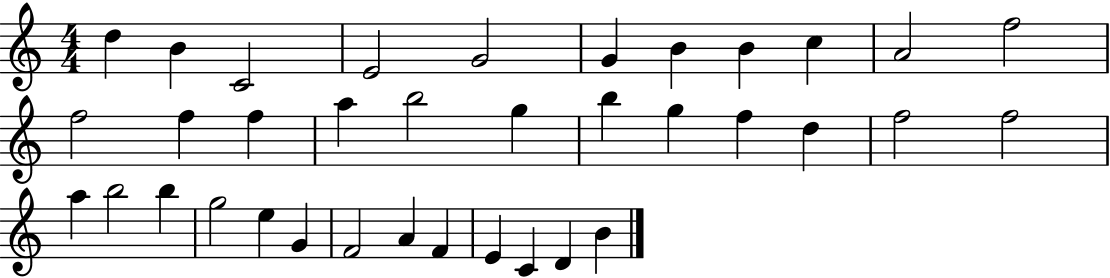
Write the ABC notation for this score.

X:1
T:
M:4/4
L:1/8
K:C
d2 B2 C4 | E4 G4 | G2 B2 B2 c2 | A4 f4 |
f4 f2 f2 | a2 b4 g2 | b2 g2 f2 d2 | f4 f4 |
a2 b4 b2 | g4 e2 G2 | F4 A2 F2 | E2 C2 D2 B2 |]